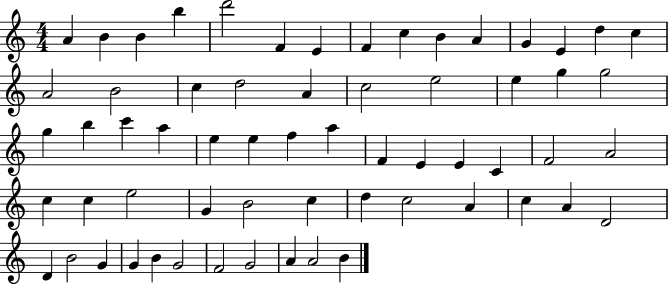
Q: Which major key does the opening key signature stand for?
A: C major